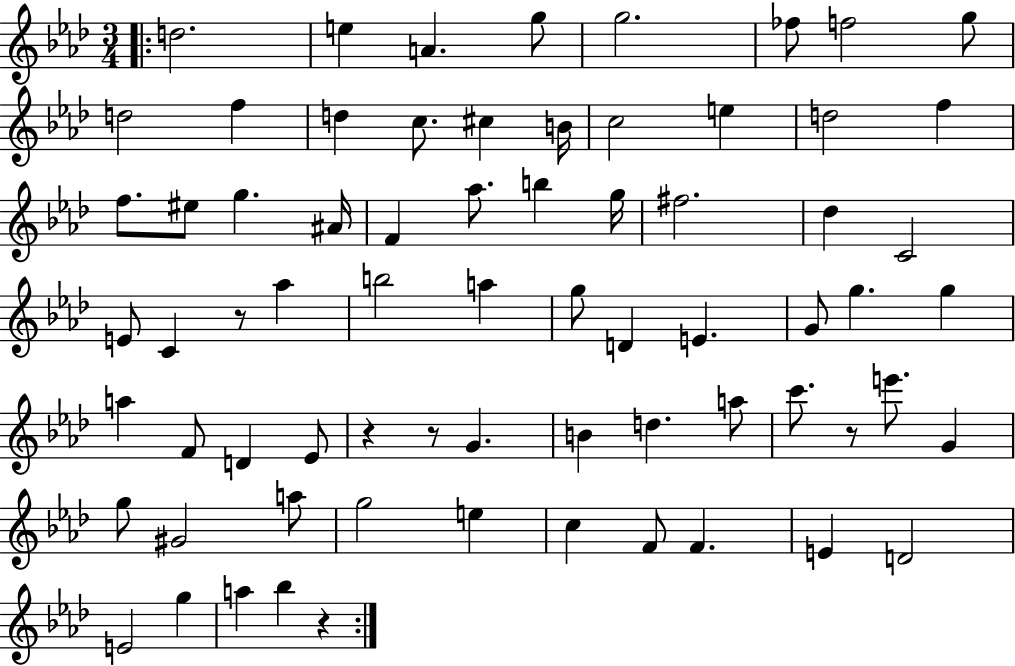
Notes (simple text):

D5/h. E5/q A4/q. G5/e G5/h. Fb5/e F5/h G5/e D5/h F5/q D5/q C5/e. C#5/q B4/s C5/h E5/q D5/h F5/q F5/e. E#5/e G5/q. A#4/s F4/q Ab5/e. B5/q G5/s F#5/h. Db5/q C4/h E4/e C4/q R/e Ab5/q B5/h A5/q G5/e D4/q E4/q. G4/e G5/q. G5/q A5/q F4/e D4/q Eb4/e R/q R/e G4/q. B4/q D5/q. A5/e C6/e. R/e E6/e. G4/q G5/e G#4/h A5/e G5/h E5/q C5/q F4/e F4/q. E4/q D4/h E4/h G5/q A5/q Bb5/q R/q